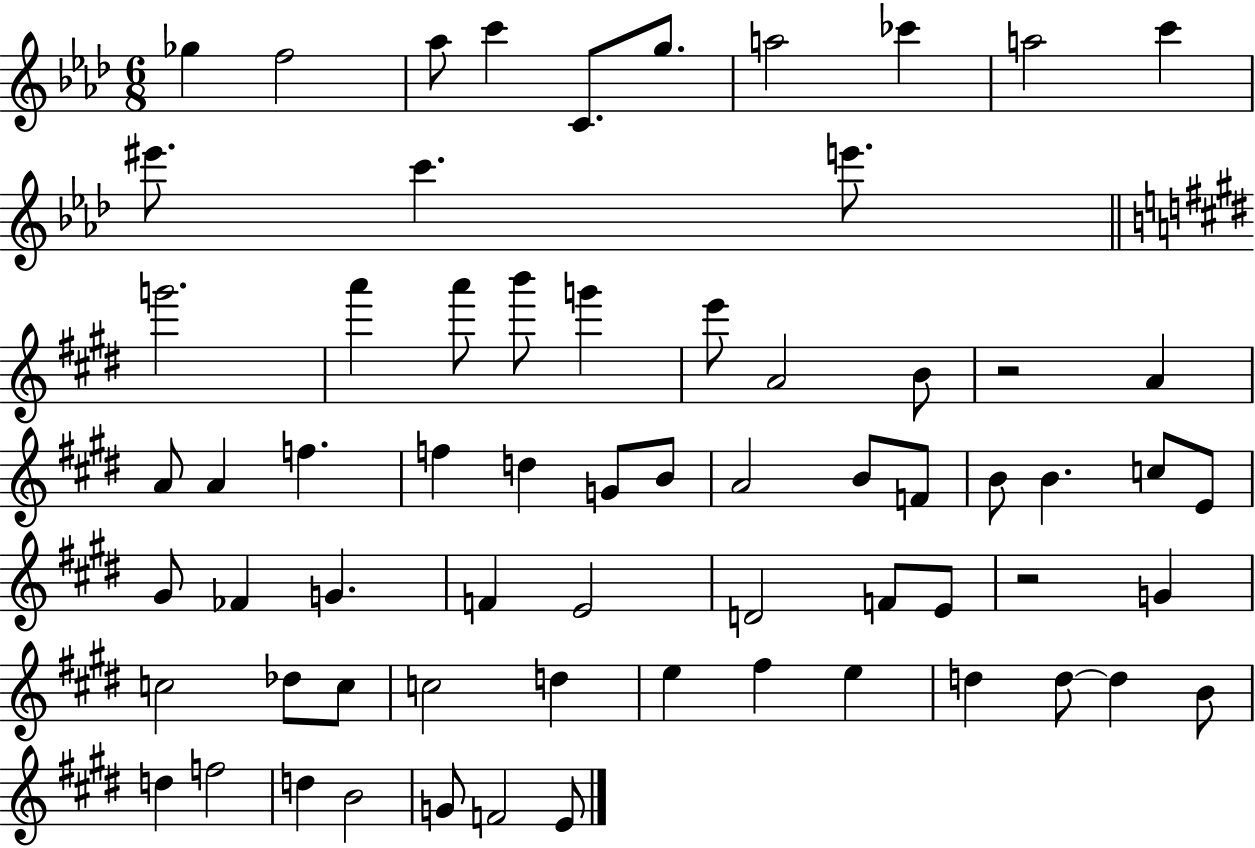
{
  \clef treble
  \numericTimeSignature
  \time 6/8
  \key aes \major
  ges''4 f''2 | aes''8 c'''4 c'8. g''8. | a''2 ces'''4 | a''2 c'''4 | \break eis'''8. c'''4. e'''8. | \bar "||" \break \key e \major g'''2. | a'''4 a'''8 b'''8 g'''4 | e'''8 a'2 b'8 | r2 a'4 | \break a'8 a'4 f''4. | f''4 d''4 g'8 b'8 | a'2 b'8 f'8 | b'8 b'4. c''8 e'8 | \break gis'8 fes'4 g'4. | f'4 e'2 | d'2 f'8 e'8 | r2 g'4 | \break c''2 des''8 c''8 | c''2 d''4 | e''4 fis''4 e''4 | d''4 d''8~ d''4 b'8 | \break d''4 f''2 | d''4 b'2 | g'8 f'2 e'8 | \bar "|."
}